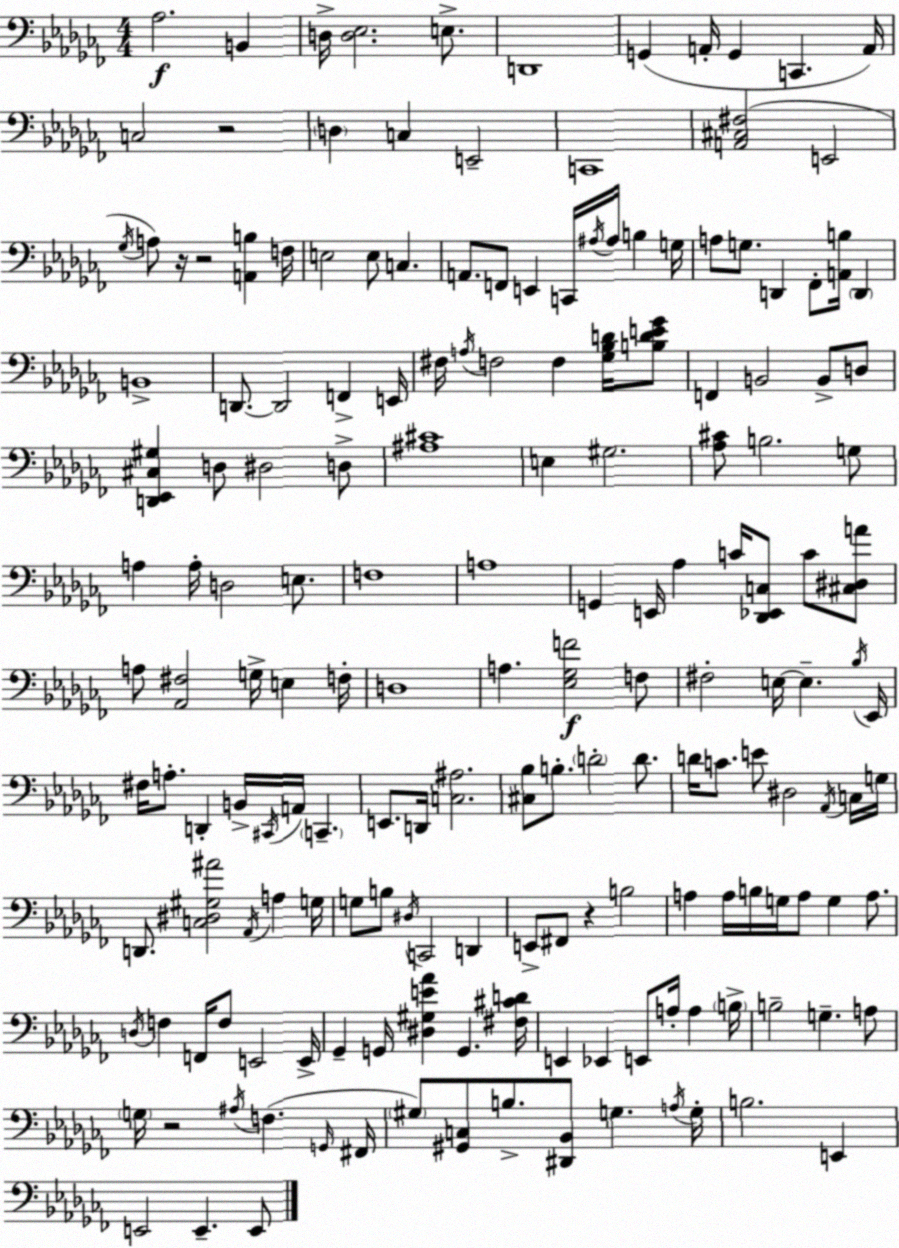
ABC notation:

X:1
T:
M:4/4
L:1/8
K:Abm clef=bass
!f!A,6 =B,,2 | !accent!=D,/2 [=D,E,]6 !accent!=E,3/2 | =D,,8 | (=G,,2 .=A,,/2 =G,,2 =C,,3 =A,,/2) |
=C,4 z4 | =D,2 =C,2 !tenuto!=E,,4 | =C,,8 | ([=A,,^C,^F,]4 =E,,4 |
{/G,/2} =A,) z/2 z4 [=A,,=B,]2 =F,/2 | =E,4 =E, =C,3 | =A,,3/2 =F,, =E,,2 =C,,/2 {/^A,/2} ^A,/2 =B,2 =G,/2 | =A, =G,3/2 =D,,2 .F,, [=A,,=B,]/2 =D,,2 |
!accent!=B,,8 | =D,,3/2- =D,,4 !accent!=F,,2 =E,,/2 | ^F,/2 {/=A,/2} =F,4 =F,2 [G,B,=D]/2 [=B,=D=EG] | =F,,2 =B,,4 !accent!=B,, =D, |
[=D,,E,,^C,^G,]2 =D, ^D,4 !accent!=D, | [^A,^C]8 | =E,2 ^G,6 | [A,^C] =B,6 =G, |
=A,2 .=A,/2 =D,4 =E,3/2 | =F,8 | =A,8 | =G,,2 =E,,/2 A,2 =C/2 [D,,_E,,=C,] =C [^C,^D,=A] |
=A, [_A,,^F,]4 !accent!=G,/2 =E,2 .=F,/2 | =D,8 | =A,3 !f![E,G,=F]4 =F, | .^F,4 =E,/2- !tenuto!=E,3 {/B,/2} _E,,/2 |
^F,/2 .=A,3/2 .=D,,2 !accent!=B,,/2 {/^C,,/2} =A,,/2 !tenuto!=C,,3 | =E,,3/2 =D,,/2 [=C,^A,]6 | [^C,B,] .=B,3/2 .=D4 =D3/2 | =D/2 =C3/2 =E ^D,4 {/A,,/2} =C,/2 =G,/2 |
=D,,3/2 [=C,^D,^G,^A]4 {/_A,,/2} =A,2 =G,/2 | =G, =B, {/^D,/2} =C,,4 =D,,2 | !accent!=E,, ^F,, z2 =B,4 | =A,2 =A,/2 =B,/2 =G,/2 =A, =G,2 =A,3/2 |
{/=D,/2} =F,2 =F,,/2 =F, =E,,4 !accent!=E,,/2 | !tenuto!G,,2 =G,,/2 [^D,^G,=EA]2 =G,,3 [^F,^C=D]/2 | =E,,2 _E,,2 =E,, .=A,/2 =A,2 !accent!=B,/2 | !tenuto!=B,4 !tenuto!=G,3 =A, |
=G,/2 z4 {/^A,/2} (=F,3 {=G,,/2} ^F,,/2 | ^G,) [^G,,=C,] !accent!=B,3/2 [^D,,_B,,] =G,3 {/=A,/2} .=G,/2 | =B,6 =E,,2 | =E,,4 !tenuto!=E,,3 =E,, |]